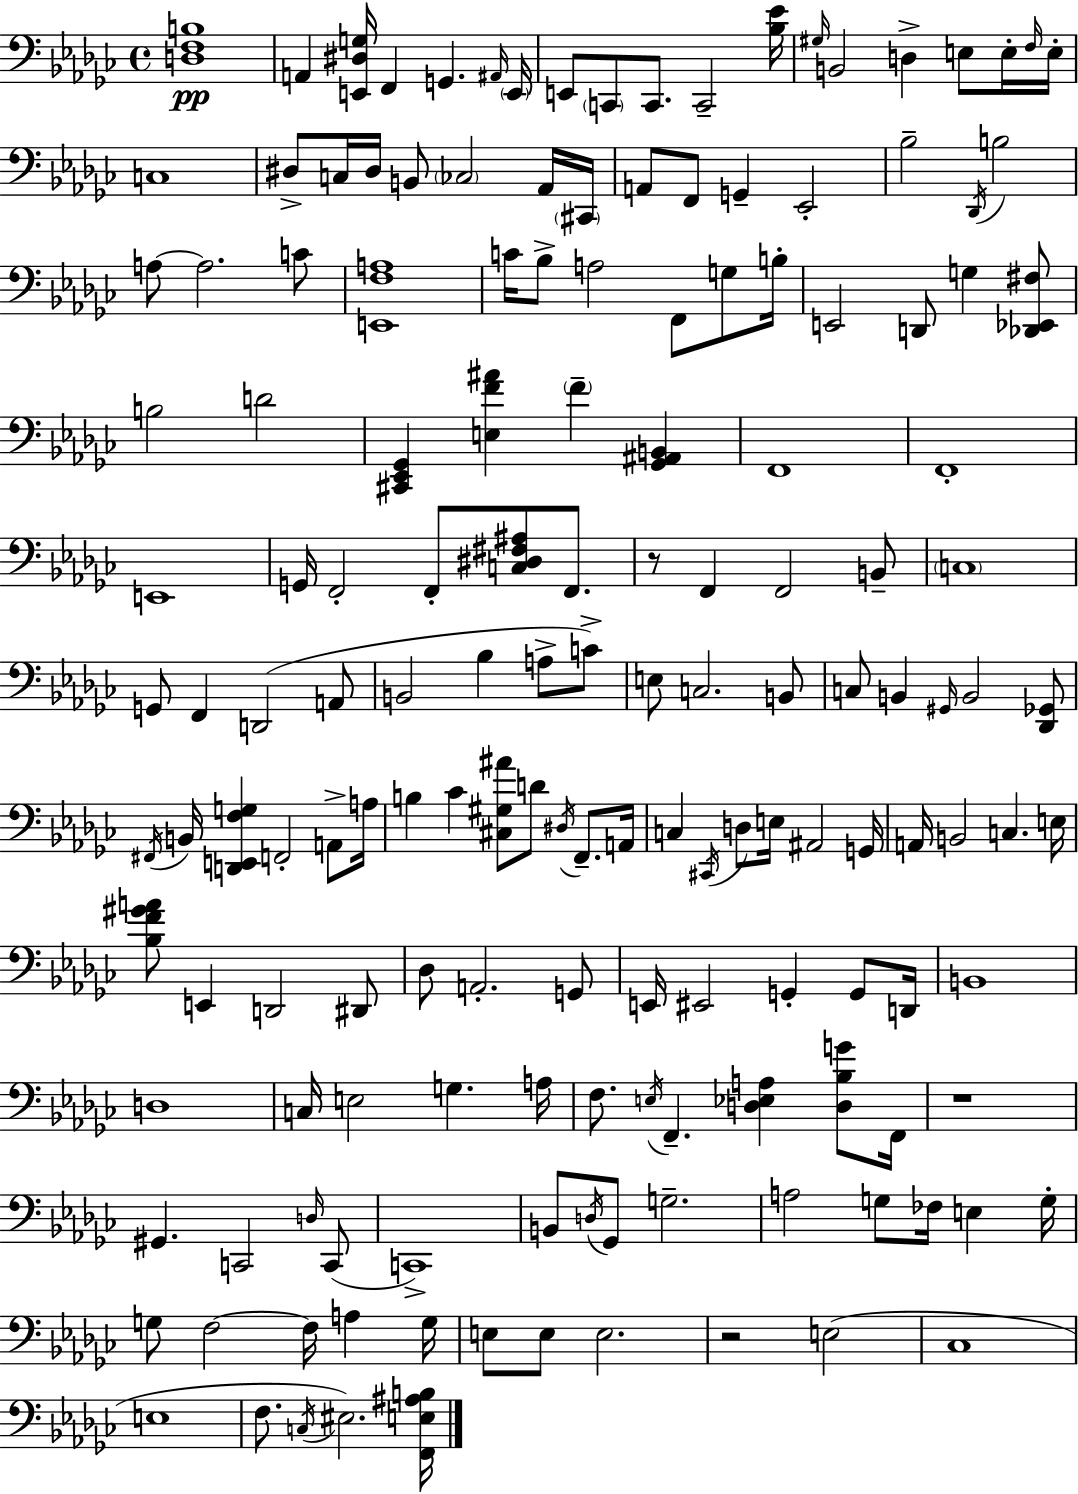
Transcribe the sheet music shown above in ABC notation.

X:1
T:
M:C
L:1/8
K:Ebm clef=bass
!pp![=D,F,=B,]8 | =A,,2 [=E,,^D,=G,]/2 F,,2 =G,,3 {^A,,/2} =E,,/2 | =E,, =C,, =C,,3/2 !tenuto!=C,,4 [B,_E]/2 | {^G,/2} =B,,4 !accent!=D,2 =E, .=E,/2 {F,/2} .=E,/2 |
=C,8 | !accent!^D, =C,/2 ^D,/2 =B,, _C,4 A,,/2 ^C,,/2 | =A,, F,, !tenuto!=G,,2 .E,,4 | !tenuto!B,4 {/D,,/2} =B,4 |
=A,- =A,6 =C | [=E,,F,=A,]8 | =C/2 !accent!B, =A,4 F,, =G, .=B,/2 | =E,,4 =D,, =G,2 [_D,,_E,,^F,] |
=B,4 =D4 | [^C,,E,,G,,]2 [=E,F^A]2 !tenuto!F2 [G,,^A,,=B,,]2 | F,,8 | .F,,8 |
=E,,8 | =G,,/2 .F,,4 .F,, [=C,^D,^F,^A,] =F,,3/2 | z F,,2 F,,4 !tenuto!=B,, | =C,8 |
=G,, F,,2 (=D,,4 =A,, | =B,,4 _B,2 !accent!=A, !accent!=C) | =E, =C,6 =B,, | =C, =B,,2 {^G,,/2} =B,,4 [D,,_G,,] |
{/^F,,/2} =B,,/2 [=D,,=E,,=F,=G,]2 .=F,,4 !accent!=A,, =A,/2 | =B,2 C2 [^C,^G,^A] =D {/^D,/2} !tenuto!F,,3/2 =A,,/2 | =C,2 {/^C,,/2} =D, =E,/2 ^A,,4 =G,,/2 | =A,,/2 =B,,4 =C,3 =E,/2 |
[B,F^G=A] =E,,2 =D,,4 ^D,, | D, .=A,,6 =G,, | =E,,/2 ^E,,4 .=G,,2 =G,, =D,,/2 | =B,,8 |
=D,8 | =C,/2 =E,4 =G,3 =A,/2 | F,3/2 {/=E,/2} !tenuto!F,,3 [=D,_E,=A,]2 [=D,B,=G] F,,/2 | z8 |
^G,,3 =C,,4 {=D,/2} (=C,, | !accent!=C,,8) | =B,, {/=D,/2} G,, !tenuto!=G,6 | =A,4 =G, _F,/2 =E,2 .=G,/2 |
=G, F,4- F,/2 =A,2 =G,/2 | =E, =E, =E,6 | z4 (=E,4 | C,8 |
=E,8 | F,3/2 {/=C,/2} ^E,6) [F,,=E,^A,=B,]/2 |]